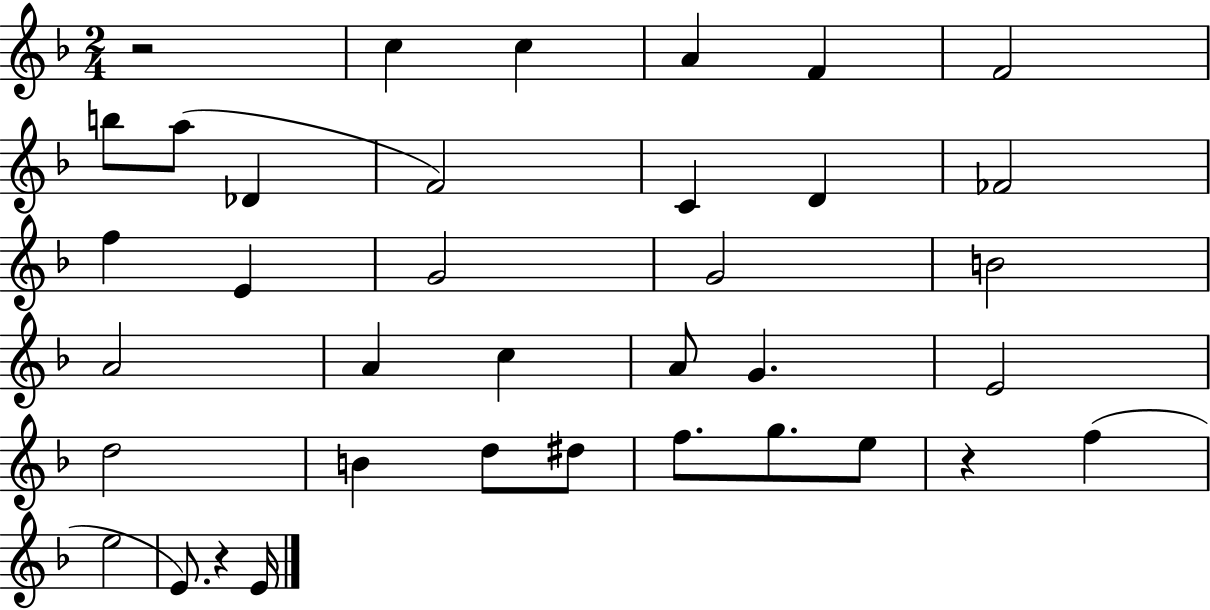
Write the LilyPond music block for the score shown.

{
  \clef treble
  \numericTimeSignature
  \time 2/4
  \key f \major
  r2 | c''4 c''4 | a'4 f'4 | f'2 | \break b''8 a''8( des'4 | f'2) | c'4 d'4 | fes'2 | \break f''4 e'4 | g'2 | g'2 | b'2 | \break a'2 | a'4 c''4 | a'8 g'4. | e'2 | \break d''2 | b'4 d''8 dis''8 | f''8. g''8. e''8 | r4 f''4( | \break e''2 | e'8.) r4 e'16 | \bar "|."
}